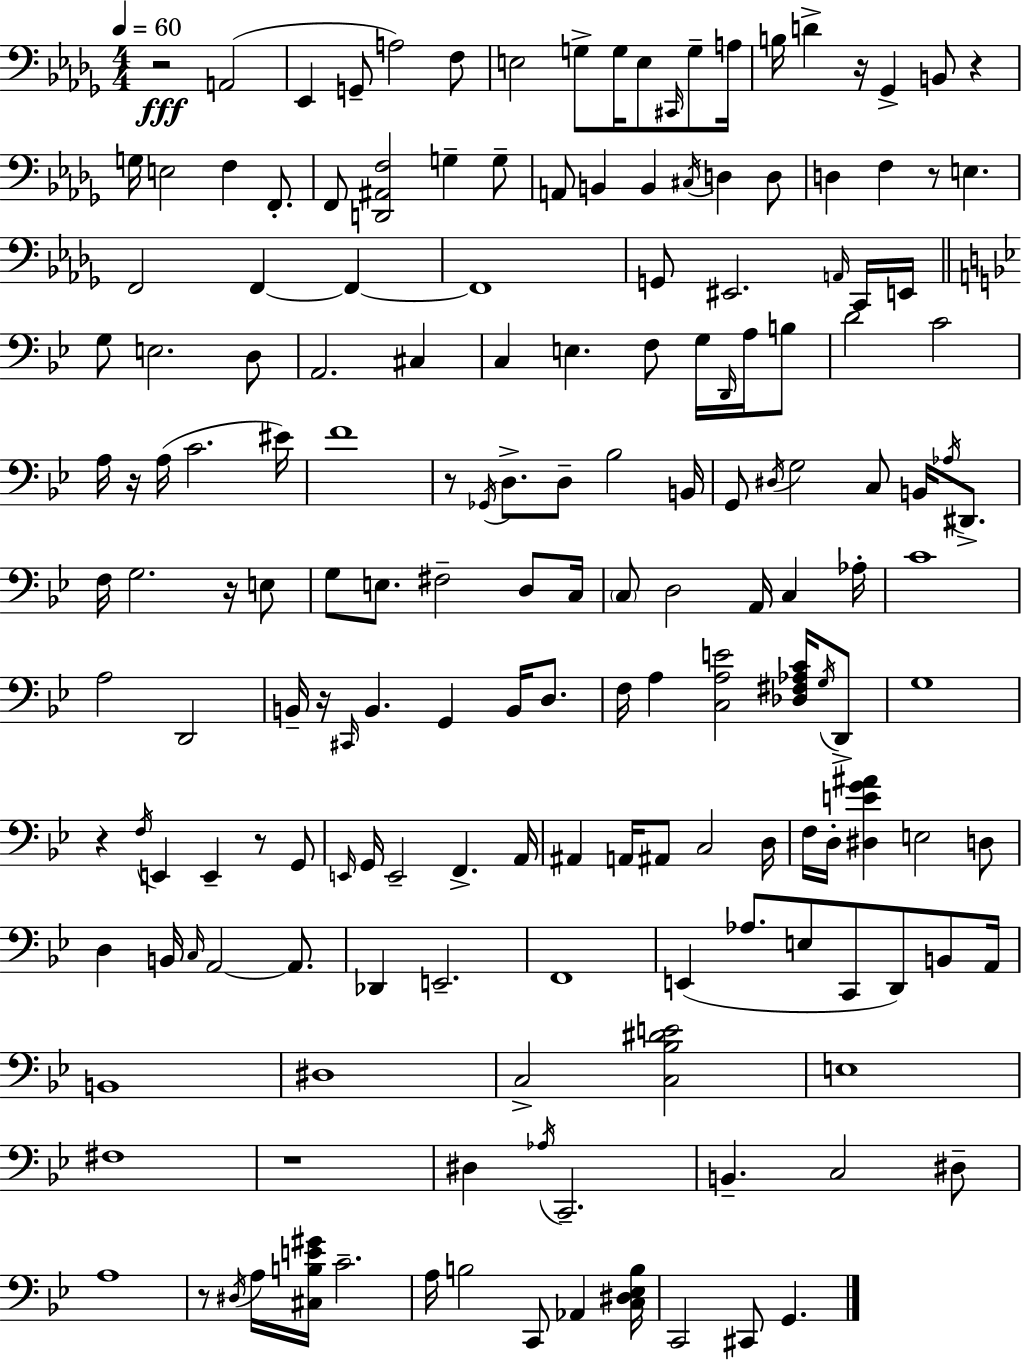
{
  \clef bass
  \numericTimeSignature
  \time 4/4
  \key bes \minor
  \tempo 4 = 60
  r2\fff a,2( | ees,4 g,8-- a2) f8 | e2 g8-> g16 e8 \grace { cis,16 } g8-- a16 | b16 d'4-> r16 ges,4-> b,8 r4 | \break g16 e2 f4 f,8.-. | f,8 <d, ais, f>2 g4-- g8-- | a,8 b,4 b,4 \acciaccatura { cis16 } d4 d8 | d4 f4 r8 e4. | \break f,2 f,4~ f,4~ | f,1 | g,8 eis,2. \grace { a,16 } c,16 e,16 | \bar "||" \break \key bes \major g8 e2. d8 | a,2. cis4 | c4 e4. f8 g16 \grace { d,16 } a16 b8 | d'2 c'2 | \break a16 r16 a16( c'2. eis'16) | f'1 | r8 \acciaccatura { ges,16 } d8.-> d8-- bes2 b,16 | g,8 \acciaccatura { dis16 } g2 c8 b,16 \acciaccatura { aes16 } dis,8.-> | \break f16 g2. r16 e8 | g8 e8. fis2-- d8 c16 | \parenthesize c8 d2 a,16 c4 aes16-. | c'1 | \break a2 d,2 | b,16-- r16 \grace { cis,16 } b,4. g,4 b,16 d8. | f16 a4 <c a e'>2 <des fis aes c'>16 \acciaccatura { g16 } d,8-> | g1 | \break r4 \acciaccatura { f16 } e,4 e,4-- r8 g,8 | \grace { e,16 } g,16 e,2-- f,4.-> a,16 | ais,4 a,16 ais,8 c2 d16 | f16 d16-. <dis e' g' ais'>4 e2 d8 | \break d4 b,16 \grace { c16 } a,2~ a,8. | des,4 e,2.-- | f,1 | e,4( aes8. e8 c,8 d,8) b,8 a,16 | \break b,1 | dis1 | c2-> <c bes dis' e'>2 | e1 | \break fis1 | r1 | dis4 \acciaccatura { aes16 } c,2.-- | b,4.-- c2 dis8-- | \break a1 | r8 \acciaccatura { dis16 } a16 <cis b e' gis'>16 c'2.-- | a16 b2 c,8 aes,4 <c dis ees b>16 | c,2 cis,8 g,4. | \break \bar "|."
}